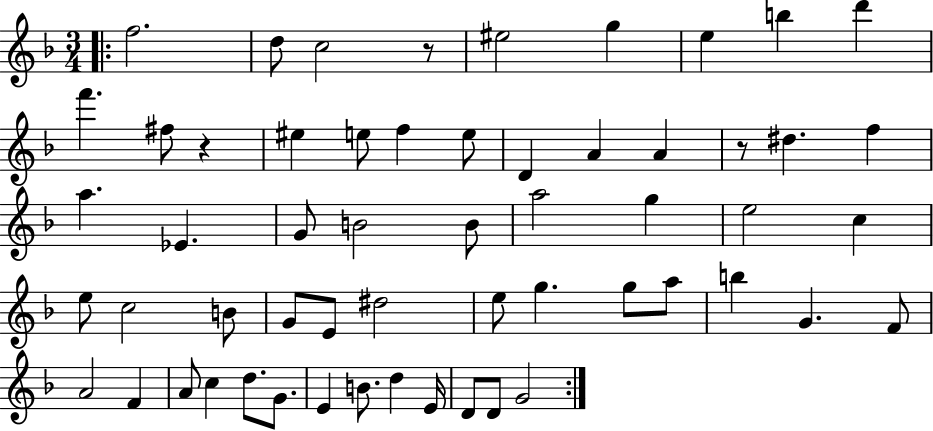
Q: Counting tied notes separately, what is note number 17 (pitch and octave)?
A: A4